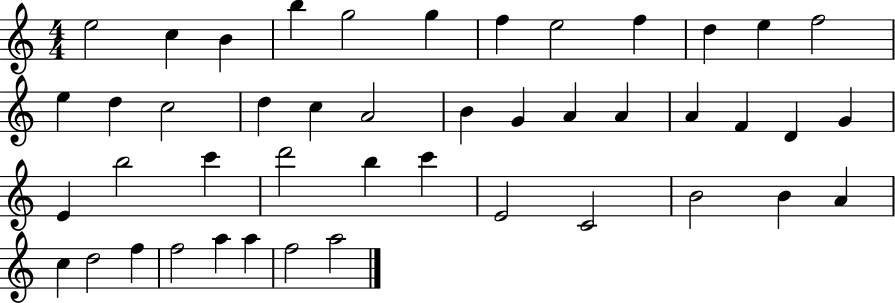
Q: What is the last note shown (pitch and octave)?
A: A5